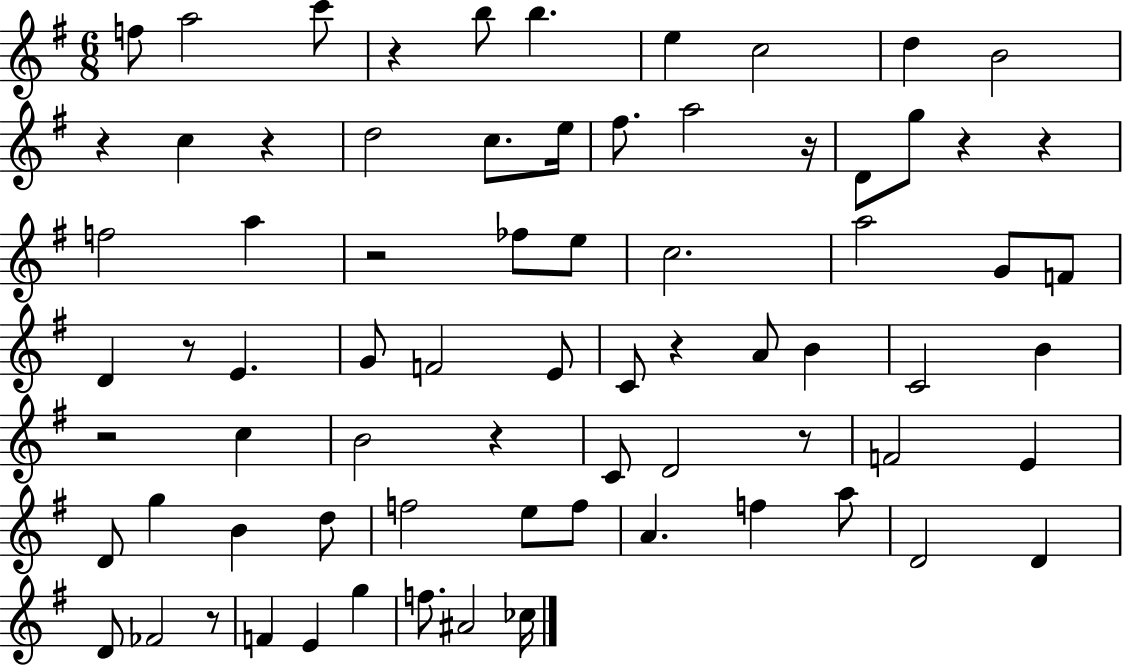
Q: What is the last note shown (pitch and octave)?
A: Cb5